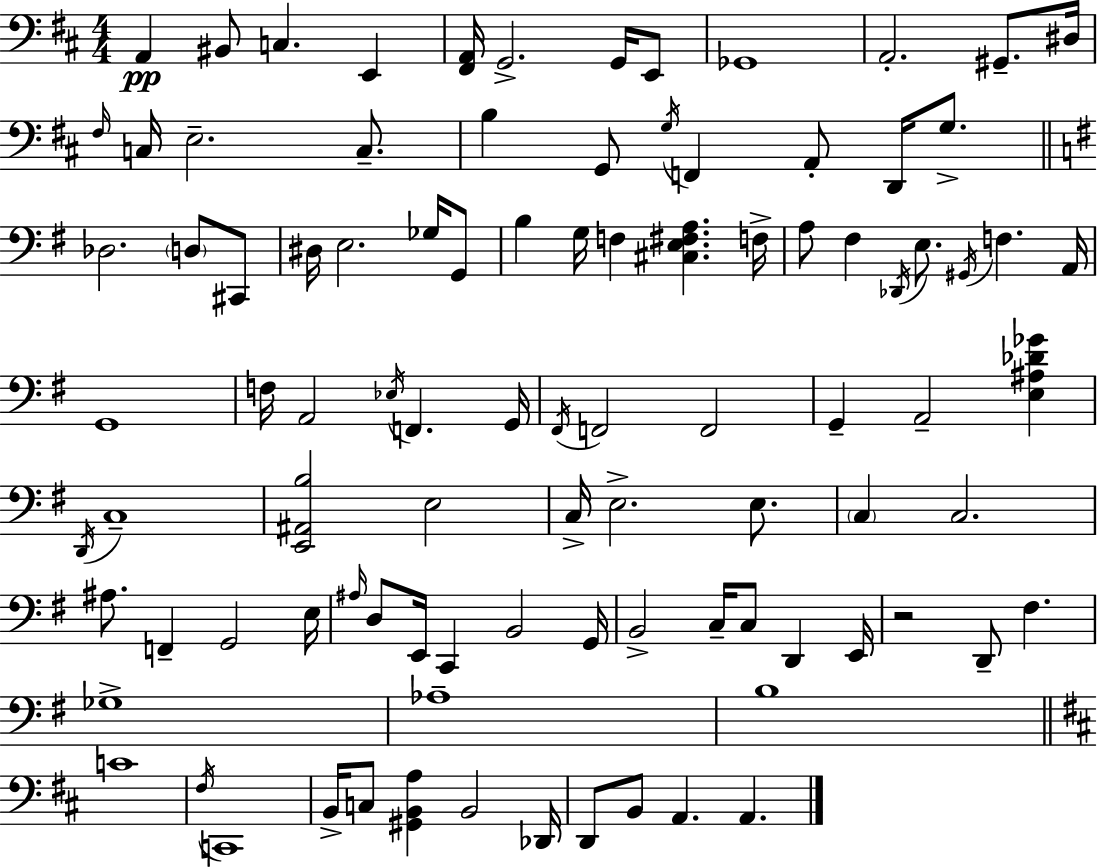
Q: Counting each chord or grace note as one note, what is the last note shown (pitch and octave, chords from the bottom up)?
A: A2